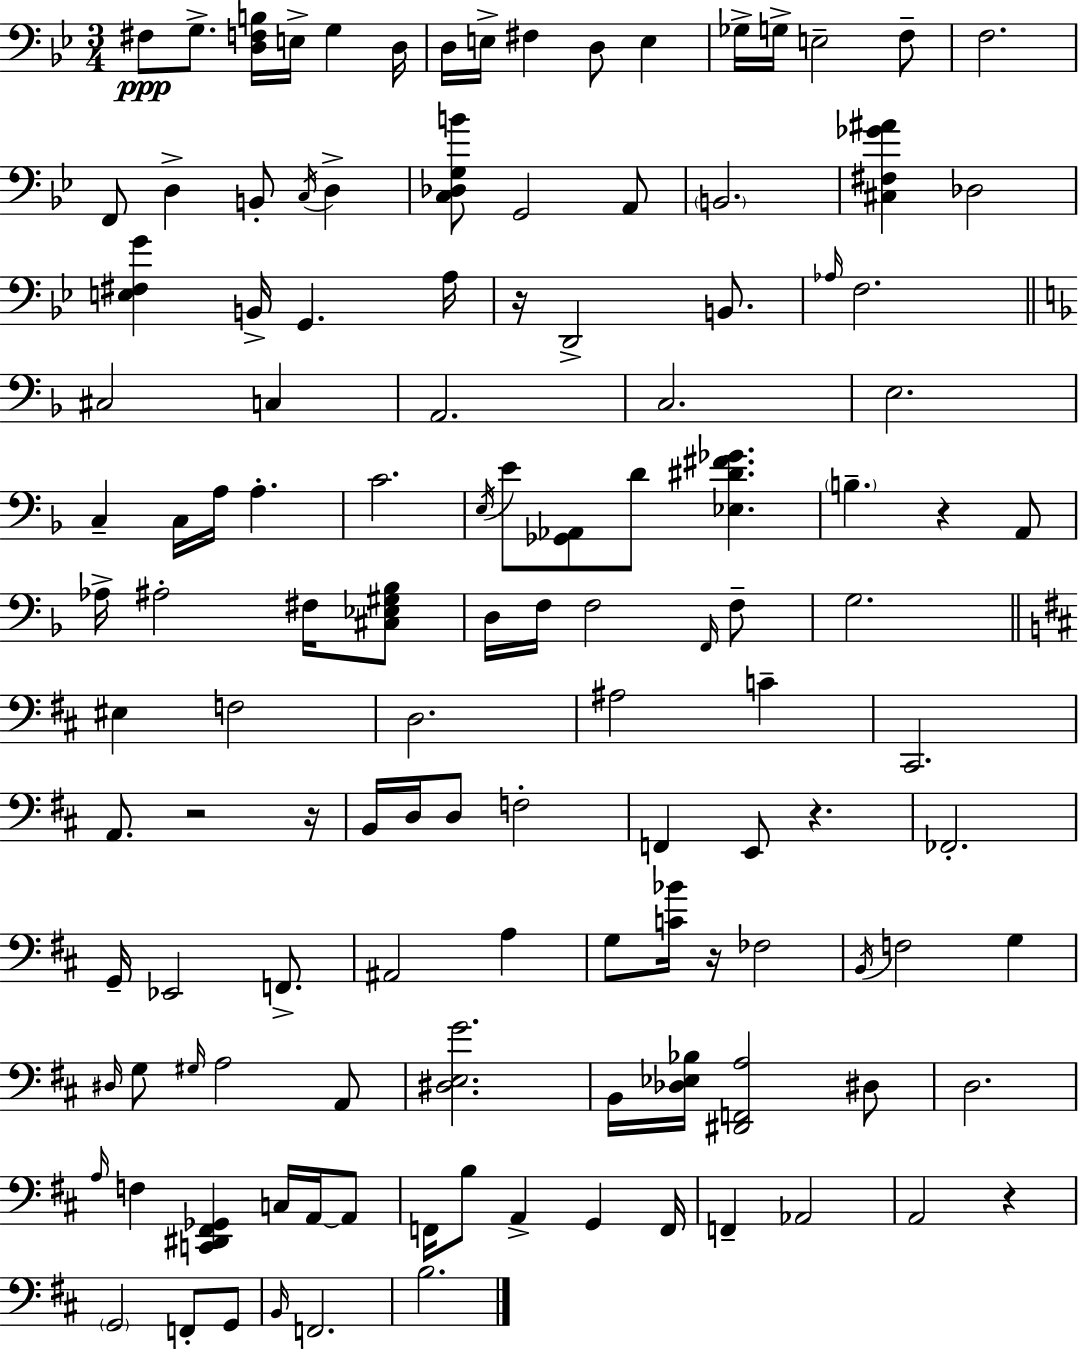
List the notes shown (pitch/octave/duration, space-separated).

F#3/e G3/e. [D3,F3,B3]/s E3/s G3/q D3/s D3/s E3/s F#3/q D3/e E3/q Gb3/s G3/s E3/h F3/e F3/h. F2/e D3/q B2/e {C3/s} D3/q [C3,Db3,G3,B4]/e G2/h A2/e B2/h. [C#3,F#3,Gb4,A#4]/q Db3/h [E3,F#3,G4]/q B2/s G2/q. A3/s R/s D2/h B2/e. {Ab3/s} F3/h. C#3/h C3/q A2/h. C3/h. E3/h. C3/q C3/s A3/s A3/q. C4/h. {E3/s} E4/e [Gb2,Ab2]/e D4/e [Eb3,D#4,F#4,Gb4]/q. B3/q. R/q A2/e Ab3/s A#3/h F#3/s [C#3,Eb3,G#3,Bb3]/e D3/s F3/s F3/h {F2/s} F3/e G3/h. E#3/q F3/h D3/h. A#3/h C4/q C#2/h. A2/e. R/h R/s B2/s D3/s D3/e F3/h F2/q E2/e R/q. Fb2/h. G2/s Eb2/h F2/e. A#2/h A3/q G3/e [C4,Bb4]/s R/s Fb3/h {B2/s} F3/h G3/q {D#3/s} G3/e {G#3/s} A3/h A2/e [D#3,E3,G4]/h. B2/s [Db3,Eb3,Bb3]/s [D#2,F2,A3]/h D#3/e D3/h. {A3/s} F3/q [C2,D#2,F#2,Gb2]/q C3/s A2/s A2/e F2/s B3/e A2/q G2/q F2/s F2/q Ab2/h A2/h R/q G2/h F2/e G2/e {B2/s} F2/h. B3/h.